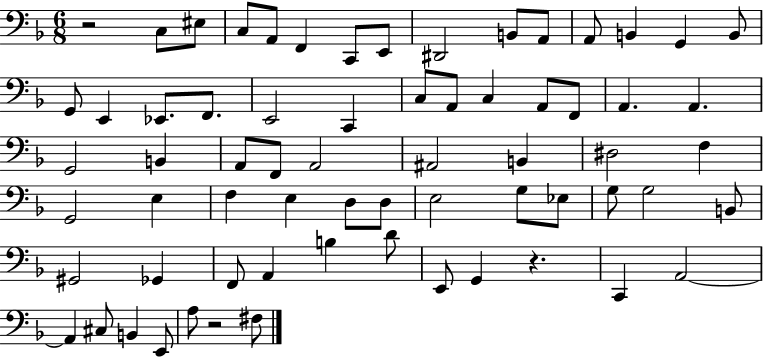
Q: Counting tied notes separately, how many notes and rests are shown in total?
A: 67